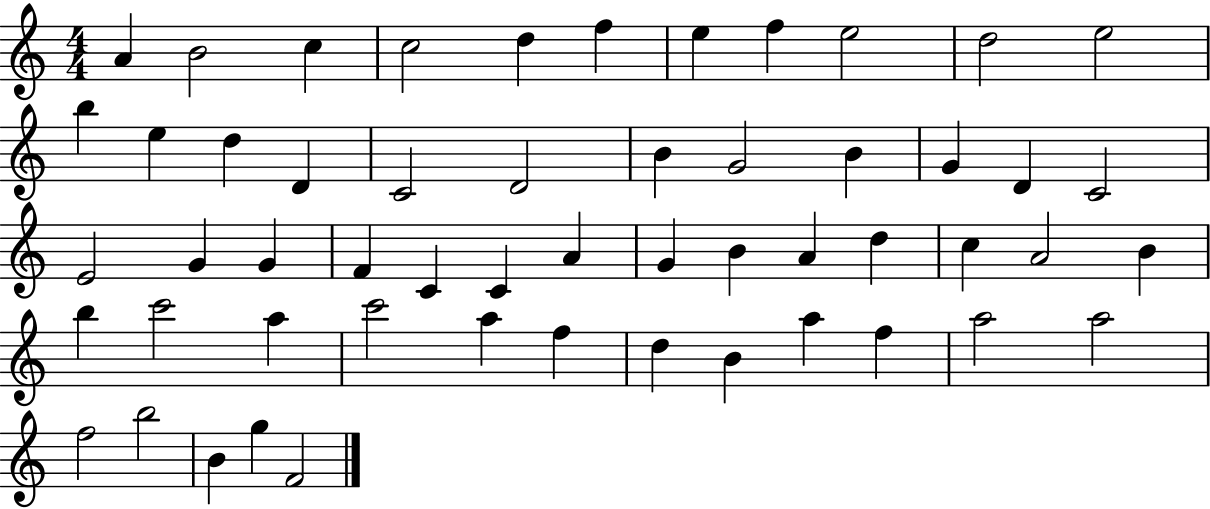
{
  \clef treble
  \numericTimeSignature
  \time 4/4
  \key c \major
  a'4 b'2 c''4 | c''2 d''4 f''4 | e''4 f''4 e''2 | d''2 e''2 | \break b''4 e''4 d''4 d'4 | c'2 d'2 | b'4 g'2 b'4 | g'4 d'4 c'2 | \break e'2 g'4 g'4 | f'4 c'4 c'4 a'4 | g'4 b'4 a'4 d''4 | c''4 a'2 b'4 | \break b''4 c'''2 a''4 | c'''2 a''4 f''4 | d''4 b'4 a''4 f''4 | a''2 a''2 | \break f''2 b''2 | b'4 g''4 f'2 | \bar "|."
}